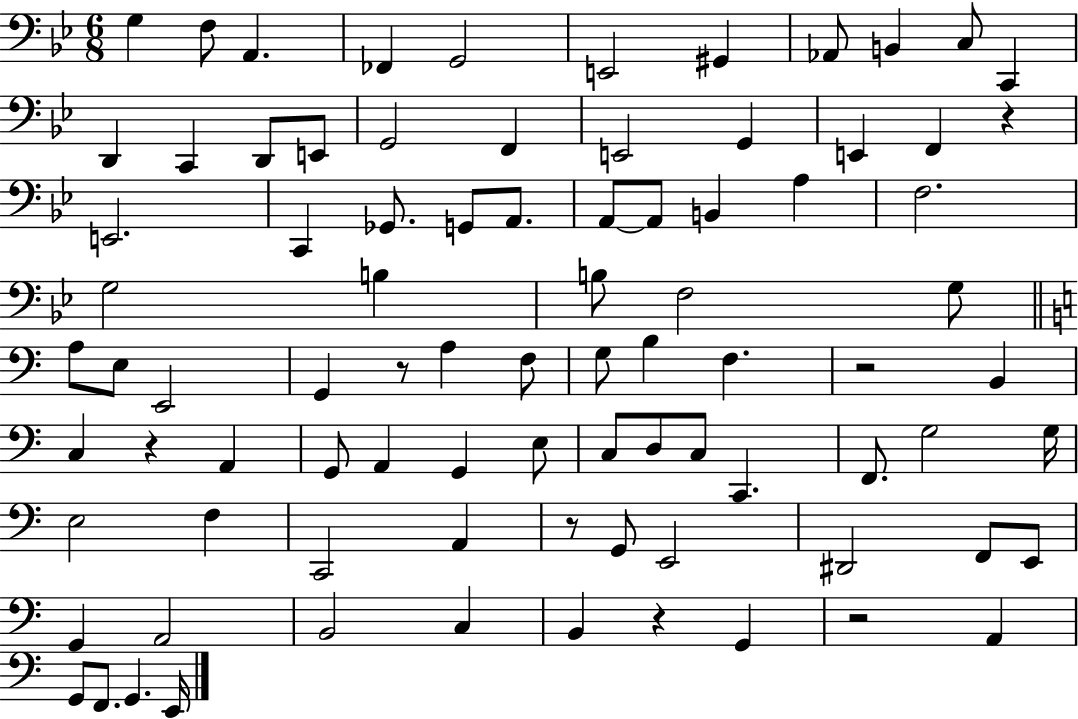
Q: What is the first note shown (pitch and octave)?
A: G3